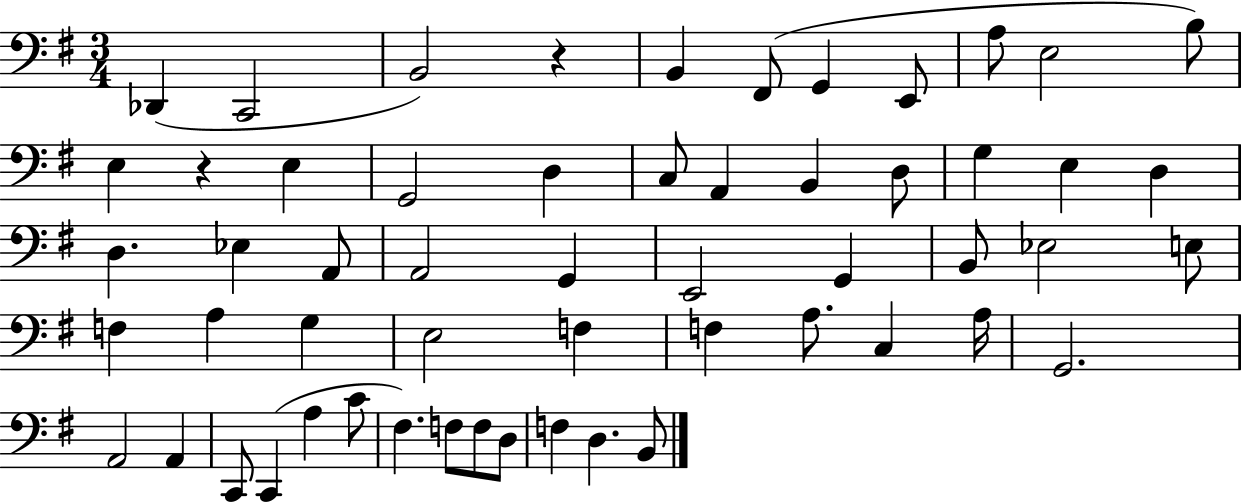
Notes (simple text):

Db2/q C2/h B2/h R/q B2/q F#2/e G2/q E2/e A3/e E3/h B3/e E3/q R/q E3/q G2/h D3/q C3/e A2/q B2/q D3/e G3/q E3/q D3/q D3/q. Eb3/q A2/e A2/h G2/q E2/h G2/q B2/e Eb3/h E3/e F3/q A3/q G3/q E3/h F3/q F3/q A3/e. C3/q A3/s G2/h. A2/h A2/q C2/e C2/q A3/q C4/e F#3/q. F3/e F3/e D3/e F3/q D3/q. B2/e